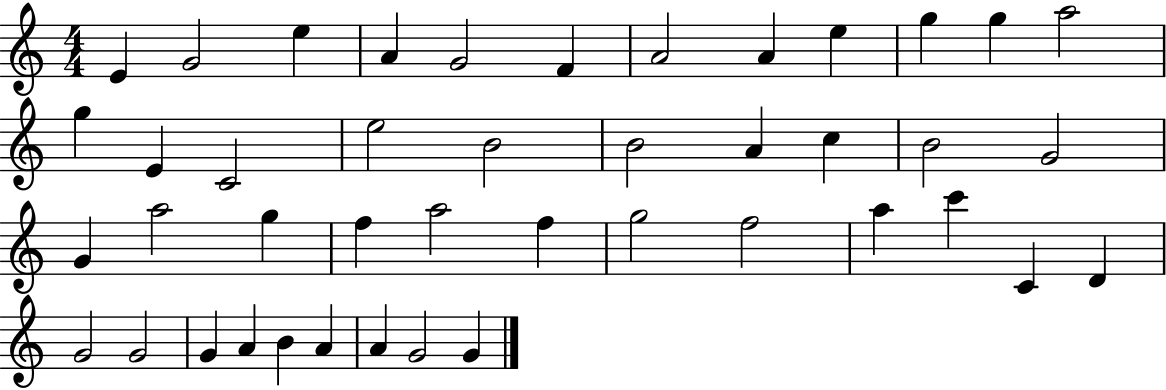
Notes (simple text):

E4/q G4/h E5/q A4/q G4/h F4/q A4/h A4/q E5/q G5/q G5/q A5/h G5/q E4/q C4/h E5/h B4/h B4/h A4/q C5/q B4/h G4/h G4/q A5/h G5/q F5/q A5/h F5/q G5/h F5/h A5/q C6/q C4/q D4/q G4/h G4/h G4/q A4/q B4/q A4/q A4/q G4/h G4/q